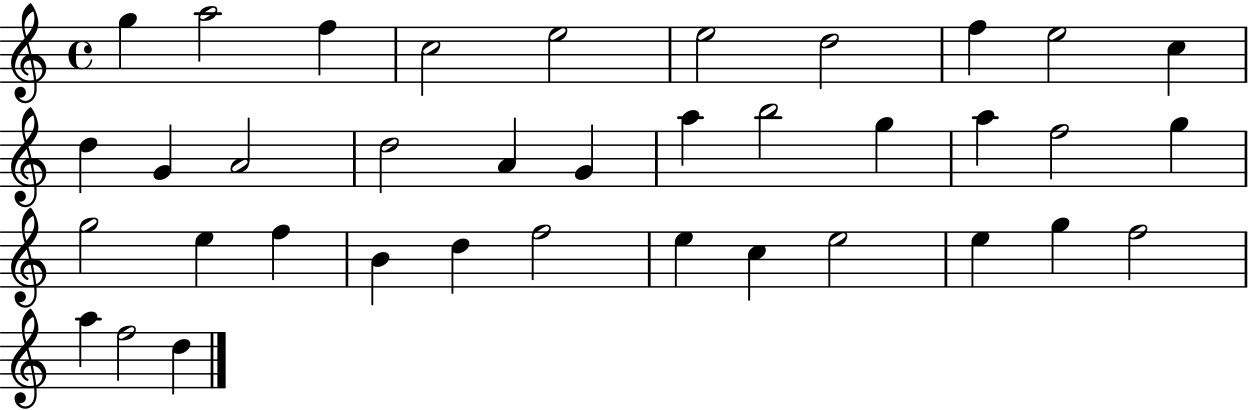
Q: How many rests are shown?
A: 0